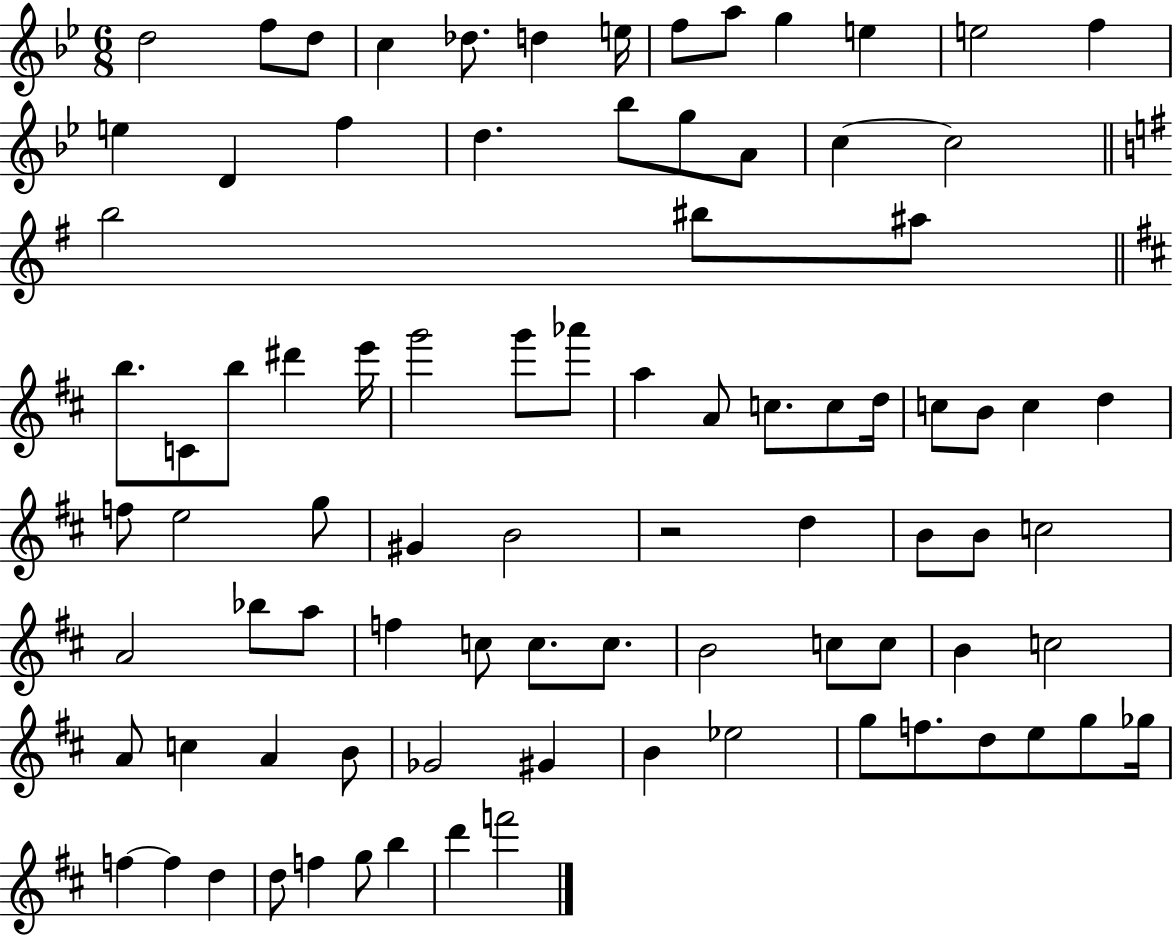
X:1
T:
M:6/8
L:1/8
K:Bb
d4 f d | c2 _d3/2 =d2 =e/2 | f a g2 =e2 | =e4 f2 |
=e2 D2 f2 | d3 b g A | c2- c4 ||
K:G
b4 ^b ^a ||
K:D
b3/2 =C b ^d'2 e'/2 | g'4 g' _a' | a2 A =c3/2 =c d/2 | =c B =c2 d2 |
=f e4 g | ^G2 B4 | z4 d2 | B B =c4 |
A4 _b a | =f2 =c =c3/2 =c3/2 | B4 =c =c | B2 =c4 |
A =c2 A2 B | _G4 ^G2 | B2 _e4 | g =f3/2 d e g _g/2 |
=f2- =f2 d2 | d =f2 g b2 | d'2 =f'4 |]